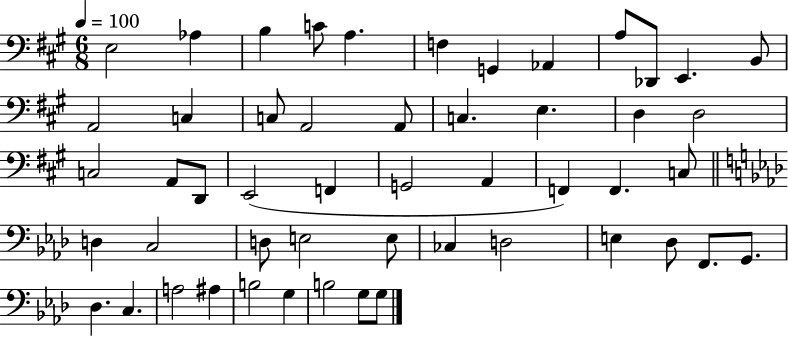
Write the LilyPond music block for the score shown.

{
  \clef bass
  \numericTimeSignature
  \time 6/8
  \key a \major
  \tempo 4 = 100
  e2 aes4 | b4 c'8 a4. | f4 g,4 aes,4 | a8 des,8 e,4. b,8 | \break a,2 c4 | c8 a,2 a,8 | c4. e4. | d4 d2 | \break c2 a,8 d,8 | e,2( f,4 | g,2 a,4 | f,4) f,4. c8 | \break \bar "||" \break \key f \minor d4 c2 | d8 e2 e8 | ces4 d2 | e4 des8 f,8. g,8. | \break des4. c4. | a2 ais4 | b2 g4 | b2 g8 g8 | \break \bar "|."
}